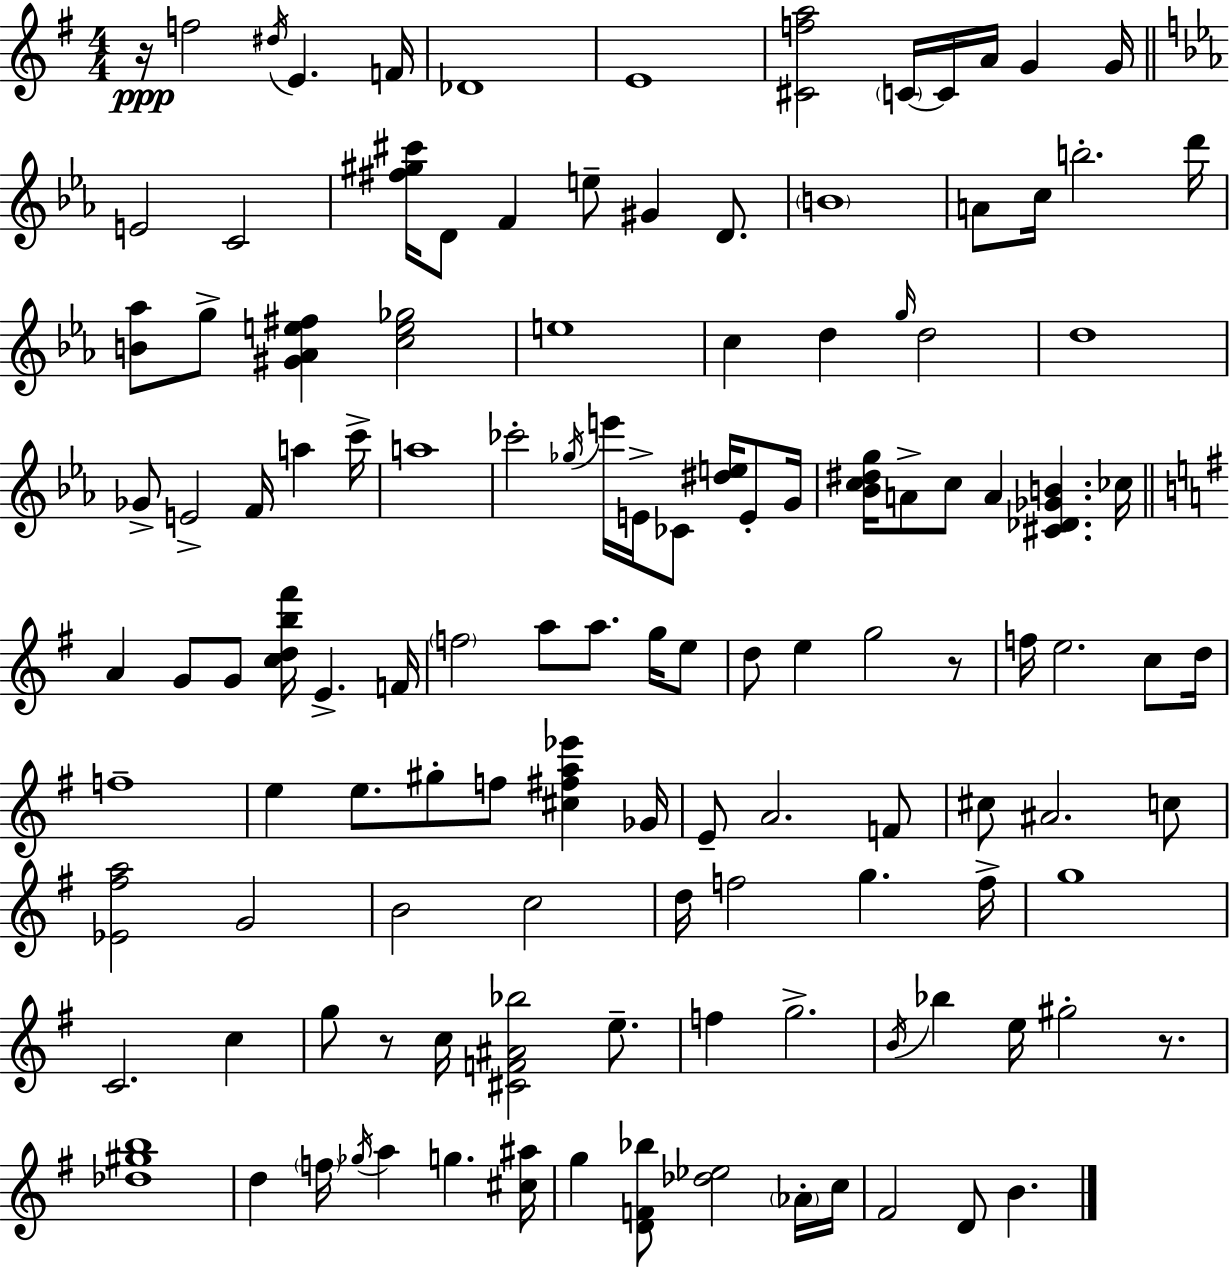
X:1
T:
M:4/4
L:1/8
K:G
!ppp!z/2 =f4 {/^d/2} E3 =F/2 | _D8 | E8 | [^C=fa]4 =C/2- =C/2 A/2 G2 G/2 ||
K:Cm
=E4 C4 | [^f^g^c']/2 D =F2 !tenuto!=e ^G2 D3/2 | =B8 | =A c/2 .=b6 d'/2 |
[=Ba] !accent!g [^GA=e^f]2 [c=e_g]4 | =e8 | c2 d2 {g/2} d4 | d8 |
!accent!_G !accent!=E4 F/2 =a2 !accent!c'/2 | =a8 | ._c'4 {/_g/2} =e'/2 !accent!=E/2 _C [^d=e]/2 .=E =G/2 | [Bc^dg]/2 !accent!=A c =A2 [^C_D_G=B]3 _c/2 ||
K:Em
A2 G G [cdbf']/2 !accent!E3 =F/2 | =f4 a a3/2 g/2 e | d e2 g4 z | =f/2 e6 c d/2 |
!tenuto!=f8 | e2 e3/2 .^g =f [^c^fa_e']2 _G/2 | !tenuto!E A6 =F | ^c ^A6 =c |
[_Efa]4 G4 | B4 c4 | d/2 =f4 g3 !accent!=f/2 | g8 |
C6 c2 | g z c/2 [^C=F^A_b]4 !tenuto!e3/2 | =f2 !accent!g6 | {/B/2} _b2 e/2 .^g4 z3/2 |
[_d^gb]8 | d2 =f/2 {/_g/2} a2 =g3 [^c^a]/2 | g2 [D=F_b] [_d_e]4 ._A/2 c/2 | F4 D B3 |]